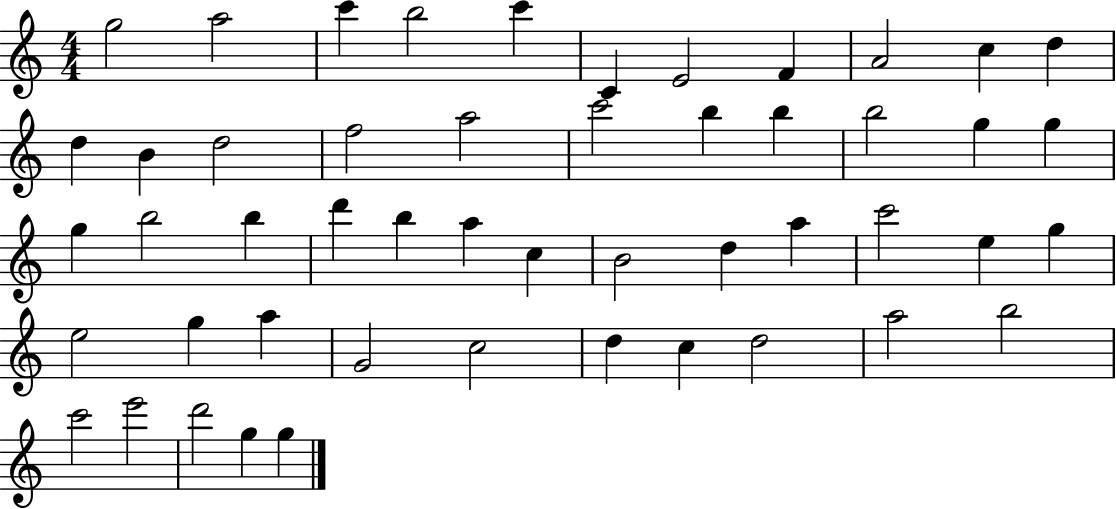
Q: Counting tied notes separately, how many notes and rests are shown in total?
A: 50